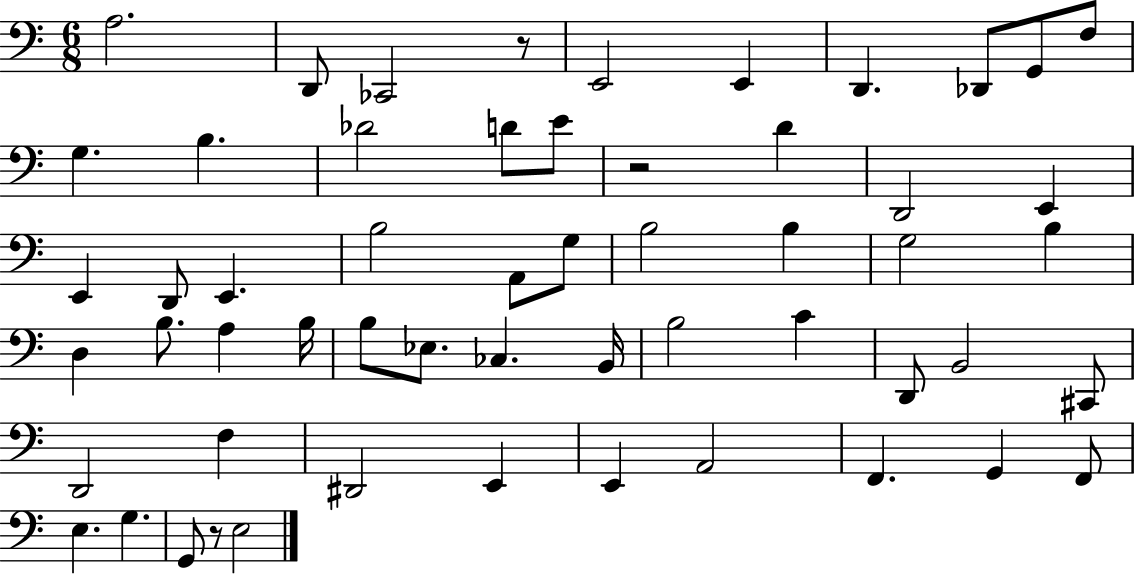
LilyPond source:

{
  \clef bass
  \numericTimeSignature
  \time 6/8
  \key c \major
  a2. | d,8 ces,2 r8 | e,2 e,4 | d,4. des,8 g,8 f8 | \break g4. b4. | des'2 d'8 e'8 | r2 d'4 | d,2 e,4 | \break e,4 d,8 e,4. | b2 a,8 g8 | b2 b4 | g2 b4 | \break d4 b8. a4 b16 | b8 ees8. ces4. b,16 | b2 c'4 | d,8 b,2 cis,8 | \break d,2 f4 | dis,2 e,4 | e,4 a,2 | f,4. g,4 f,8 | \break e4. g4. | g,8 r8 e2 | \bar "|."
}